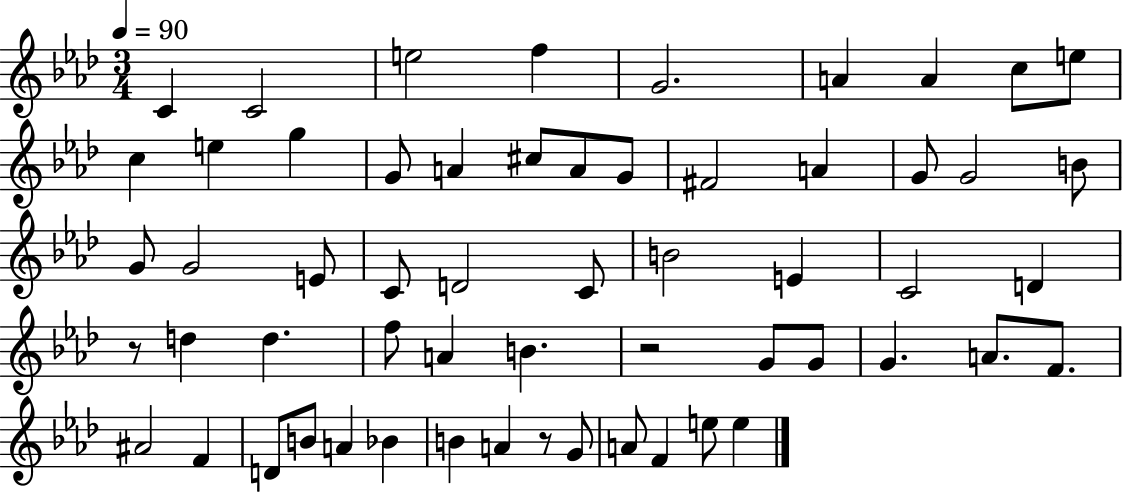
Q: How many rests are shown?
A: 3